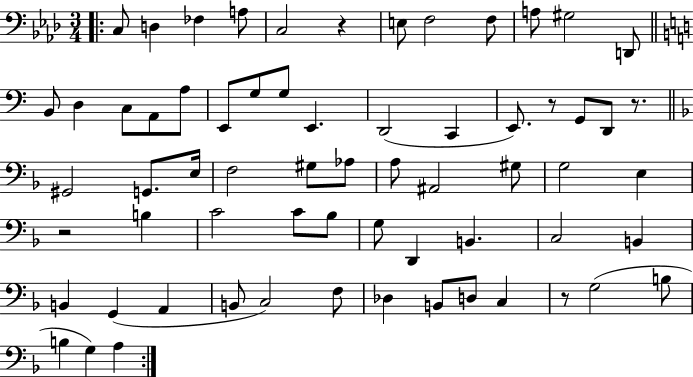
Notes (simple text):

C3/e D3/q Fb3/q A3/e C3/h R/q E3/e F3/h F3/e A3/e G#3/h D2/e B2/e D3/q C3/e A2/e A3/e E2/e G3/e G3/e E2/q. D2/h C2/q E2/e. R/e G2/e D2/e R/e. G#2/h G2/e. E3/s F3/h G#3/e Ab3/e A3/e A#2/h G#3/e G3/h E3/q R/h B3/q C4/h C4/e Bb3/e G3/e D2/q B2/q. C3/h B2/q B2/q G2/q A2/q B2/e C3/h F3/e Db3/q B2/e D3/e C3/q R/e G3/h B3/e B3/q G3/q A3/q